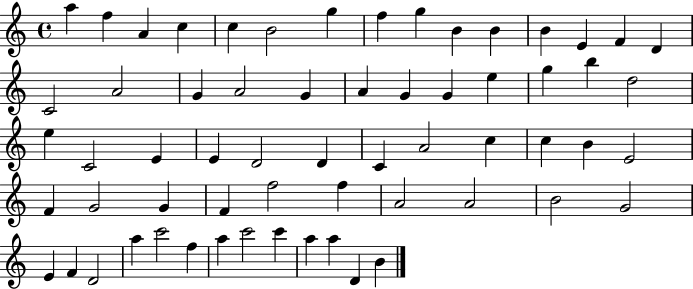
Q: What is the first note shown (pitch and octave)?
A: A5